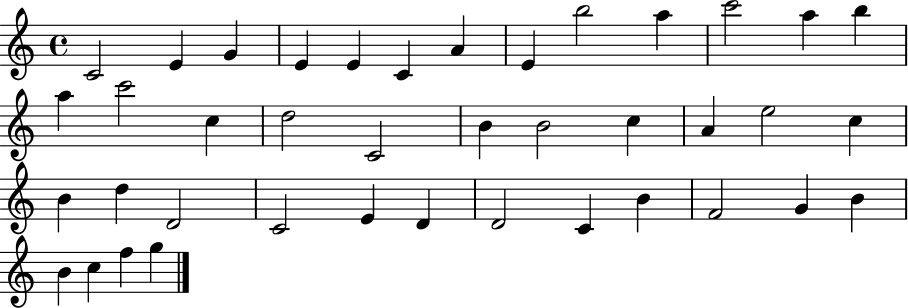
C4/h E4/q G4/q E4/q E4/q C4/q A4/q E4/q B5/h A5/q C6/h A5/q B5/q A5/q C6/h C5/q D5/h C4/h B4/q B4/h C5/q A4/q E5/h C5/q B4/q D5/q D4/h C4/h E4/q D4/q D4/h C4/q B4/q F4/h G4/q B4/q B4/q C5/q F5/q G5/q